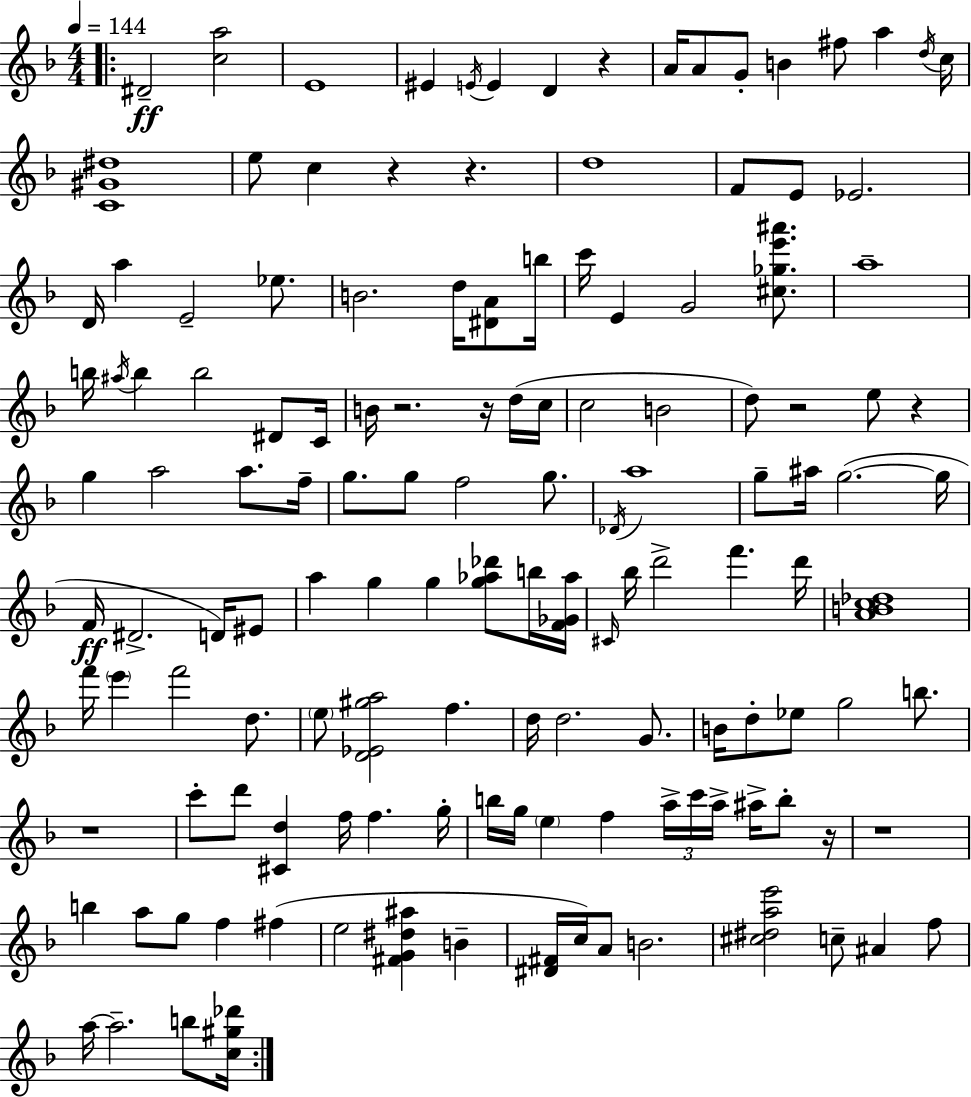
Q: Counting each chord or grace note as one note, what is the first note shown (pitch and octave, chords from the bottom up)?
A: D#4